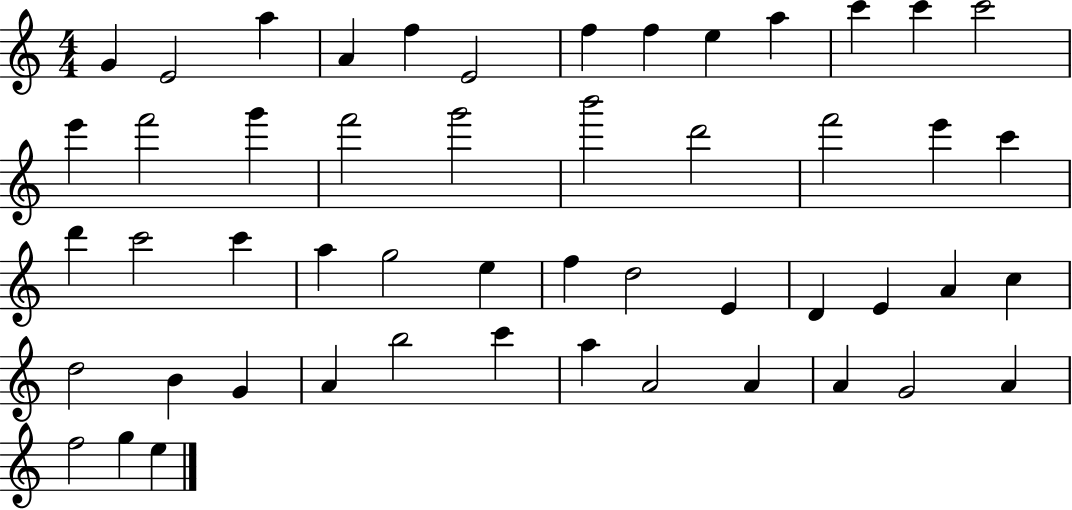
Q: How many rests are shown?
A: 0